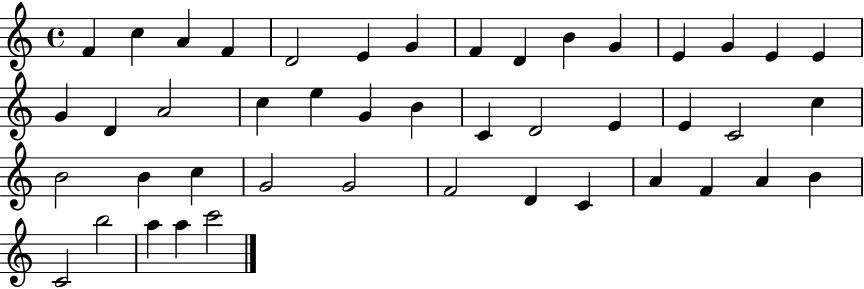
X:1
T:
M:C
L:1/8
K:C
F2 c2 A2 F2 | D4 E2 G2 | F2 D2 B2 G2 | E2 G2 E2 E2 |
G2 D2 A4 | c2 e2 G2 B2 | C2 D4 E2 | E2 C4 c2 |
B4 B2 c2 | G4 G4 | F4 D2 C2 | A2 F2 A2 B2 |
C4 b4 | a2 a2 c'4 |]